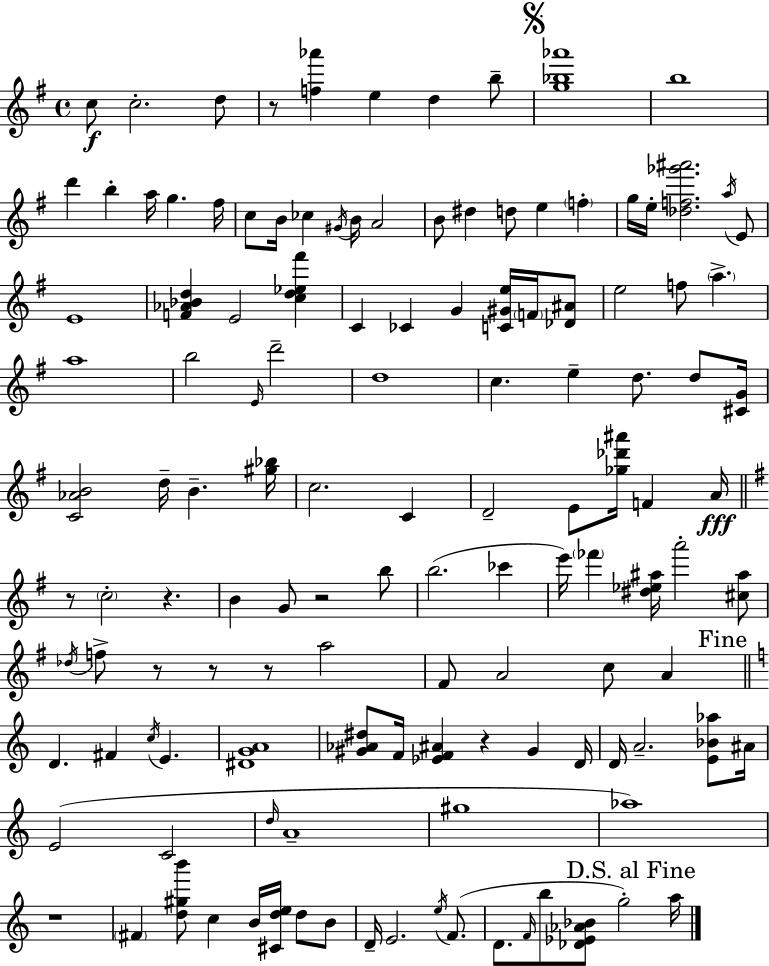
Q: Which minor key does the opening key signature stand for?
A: E minor